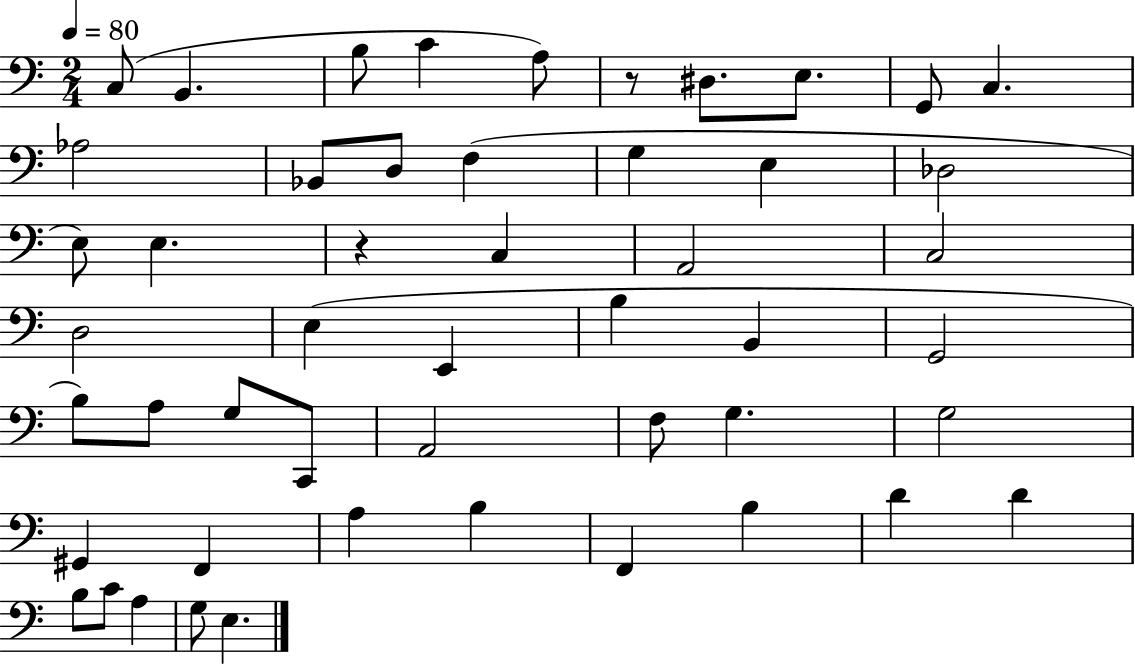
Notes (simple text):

C3/e B2/q. B3/e C4/q A3/e R/e D#3/e. E3/e. G2/e C3/q. Ab3/h Bb2/e D3/e F3/q G3/q E3/q Db3/h E3/e E3/q. R/q C3/q A2/h C3/h D3/h E3/q E2/q B3/q B2/q G2/h B3/e A3/e G3/e C2/e A2/h F3/e G3/q. G3/h G#2/q F2/q A3/q B3/q F2/q B3/q D4/q D4/q B3/e C4/e A3/q G3/e E3/q.